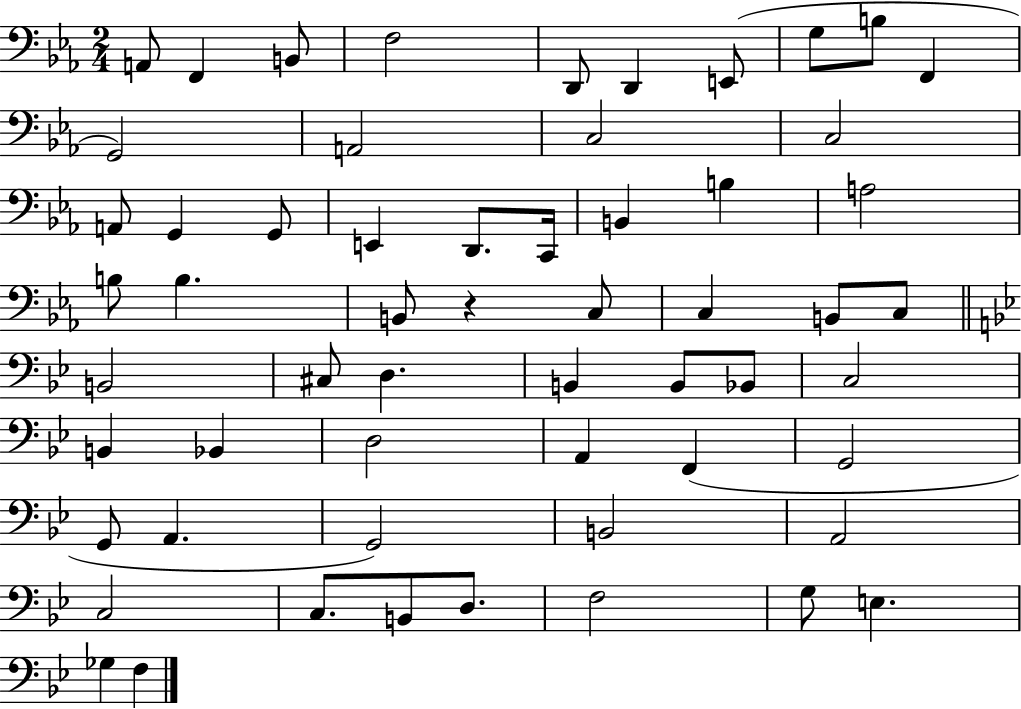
{
  \clef bass
  \numericTimeSignature
  \time 2/4
  \key ees \major
  a,8 f,4 b,8 | f2 | d,8 d,4 e,8( | g8 b8 f,4 | \break g,2) | a,2 | c2 | c2 | \break a,8 g,4 g,8 | e,4 d,8. c,16 | b,4 b4 | a2 | \break b8 b4. | b,8 r4 c8 | c4 b,8 c8 | \bar "||" \break \key bes \major b,2 | cis8 d4. | b,4 b,8 bes,8 | c2 | \break b,4 bes,4 | d2 | a,4 f,4( | g,2 | \break g,8 a,4. | g,2) | b,2 | a,2 | \break c2 | c8. b,8 d8. | f2 | g8 e4. | \break ges4 f4 | \bar "|."
}